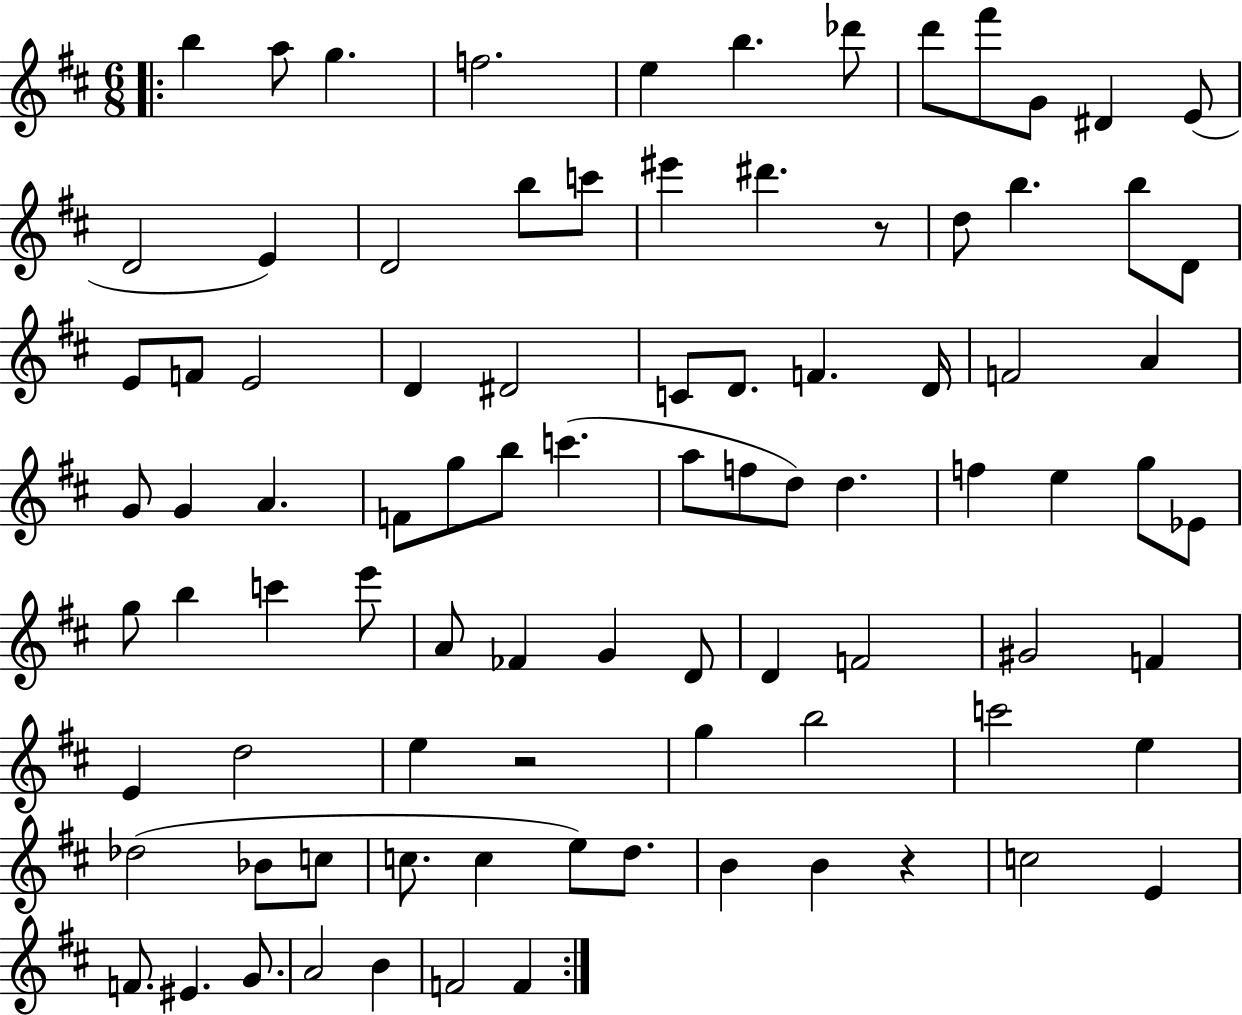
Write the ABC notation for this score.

X:1
T:
M:6/8
L:1/8
K:D
|: b2 a g3 | =f6 | e2 b3 _d' | d' f' G ^D2 (E |
D4 E2) | D4 b =c' | ^e'2 ^d'3 z | d b3 b D |
E =F E4 | D2 ^D4 | =C D3/2 =F3 D/2 | =F4 A2 |
G G2 A3 | =F g b (=c'3 | a =f d) d3 | =f2 e2 g _E |
g b2 =c'2 e' | A _F2 G2 D | D2 =F4 | ^G4 =F2 |
E2 d4 | e2 z4 | g2 b4 | =c'4 e2 |
(_d4 _B =c | =c3/2 =c2 e) d3/2 | B2 B2 z2 | =c4 E2 |
=F3/2 ^E3 G3/2 | A4 B2 | =F4 =F2 :|